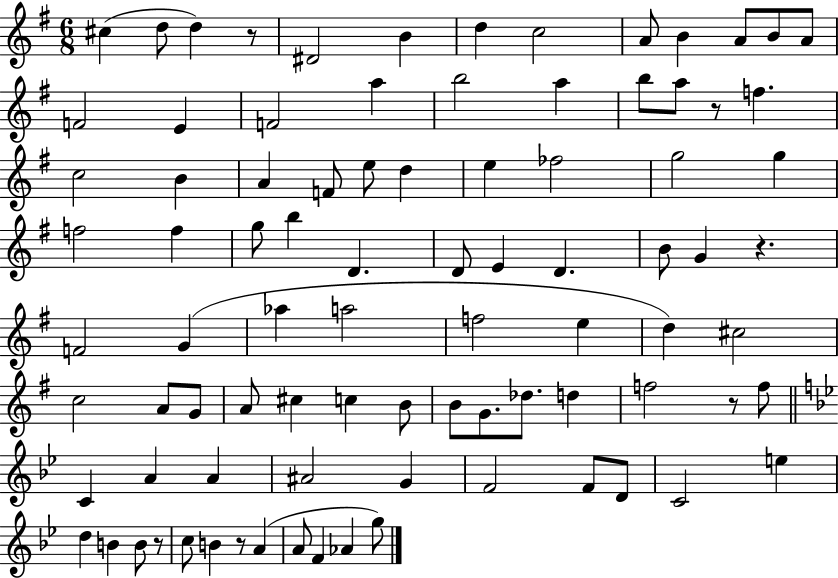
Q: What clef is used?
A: treble